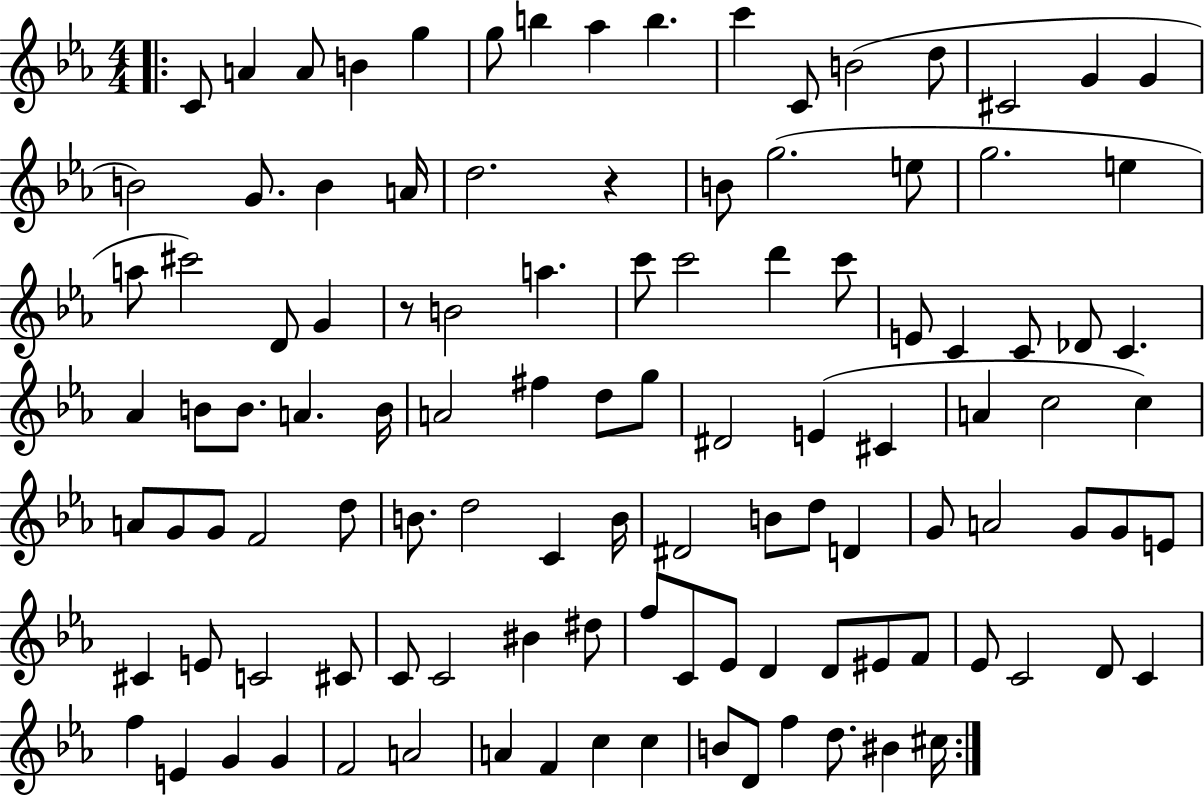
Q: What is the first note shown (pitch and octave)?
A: C4